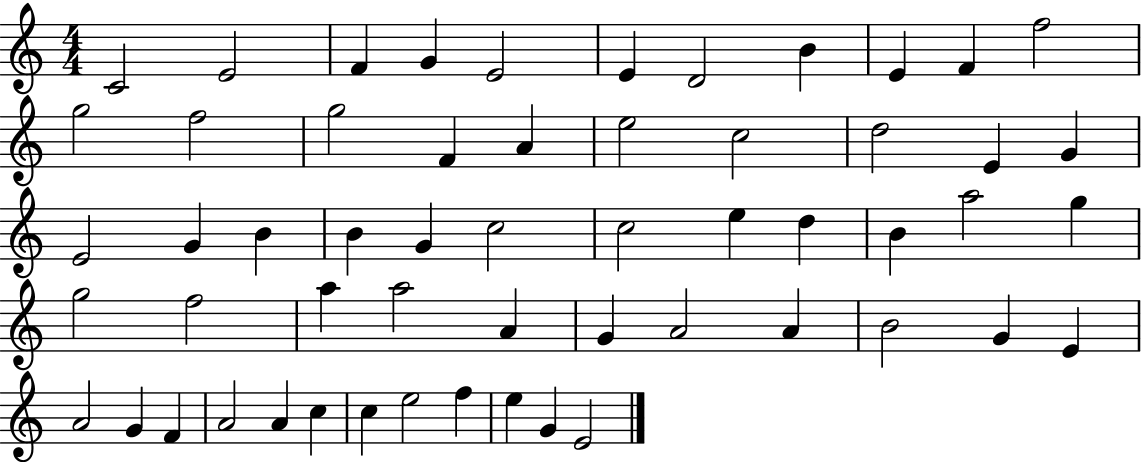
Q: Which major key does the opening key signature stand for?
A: C major